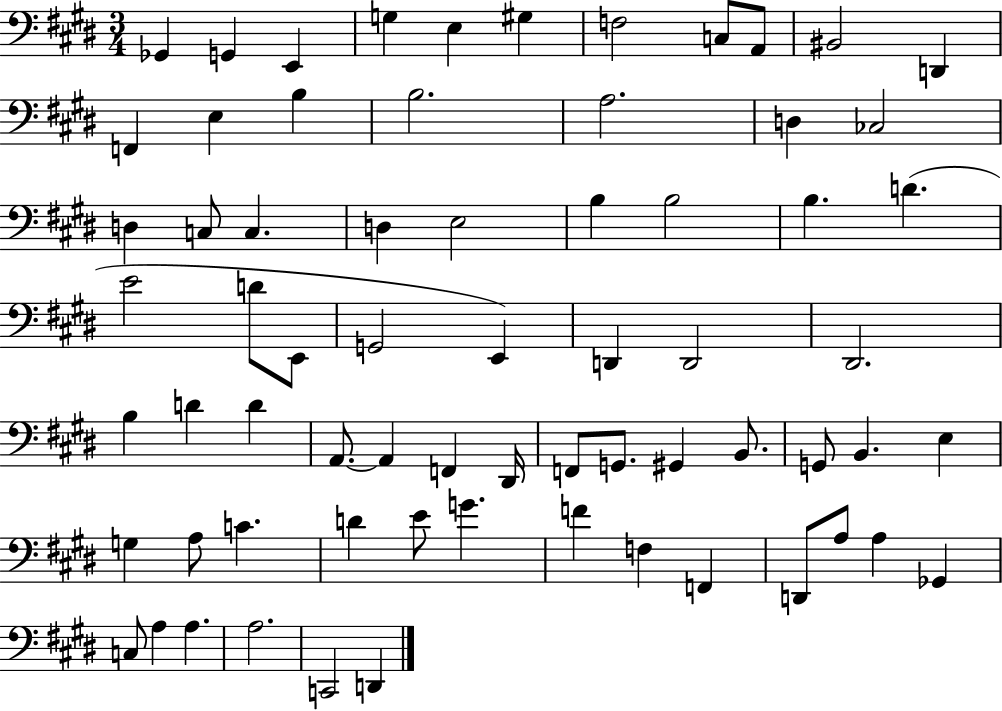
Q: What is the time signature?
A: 3/4